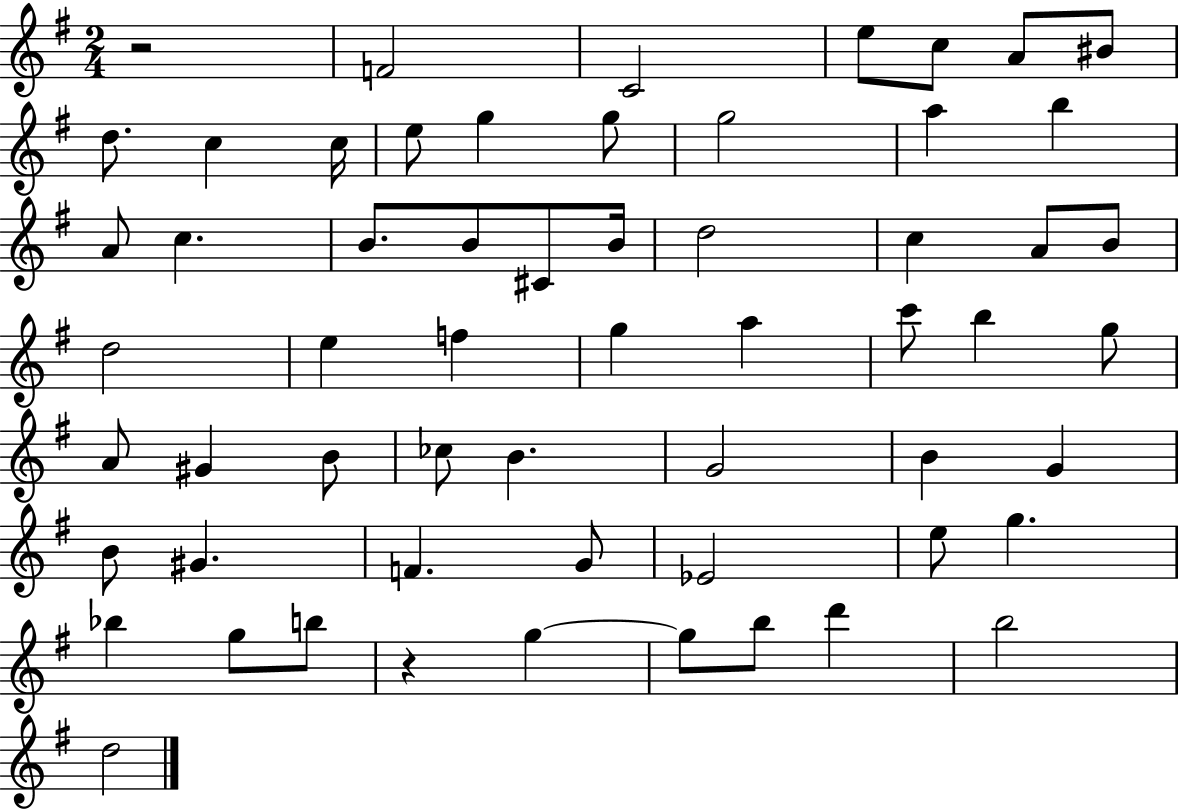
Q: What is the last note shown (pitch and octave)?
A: D5